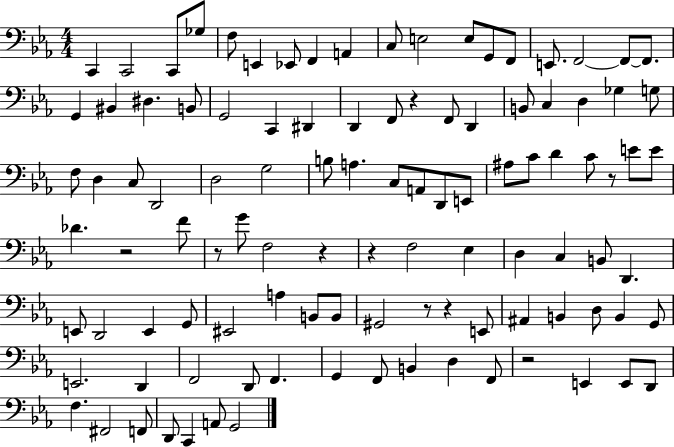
C2/q C2/h C2/e Gb3/e F3/e E2/q Eb2/e F2/q A2/q C3/e E3/h E3/e G2/e F2/e E2/e. F2/h F2/e F2/e. G2/q B#2/q D#3/q. B2/e G2/h C2/q D#2/q D2/q F2/e R/q F2/e D2/q B2/e C3/q D3/q Gb3/q G3/e F3/e D3/q C3/e D2/h D3/h G3/h B3/e A3/q. C3/e A2/e D2/e E2/e A#3/e C4/e D4/q C4/e R/e E4/e E4/e Db4/q. R/h F4/e R/e G4/e F3/h R/q R/q F3/h Eb3/q D3/q C3/q B2/e D2/q. E2/e D2/h E2/q G2/e E#2/h A3/q B2/e B2/e G#2/h R/e R/q E2/e A#2/q B2/q D3/e B2/q G2/e E2/h. D2/q F2/h D2/e F2/q. G2/q F2/e B2/q D3/q F2/e R/h E2/q E2/e D2/e F3/q. F#2/h F2/e D2/e C2/q A2/e G2/h